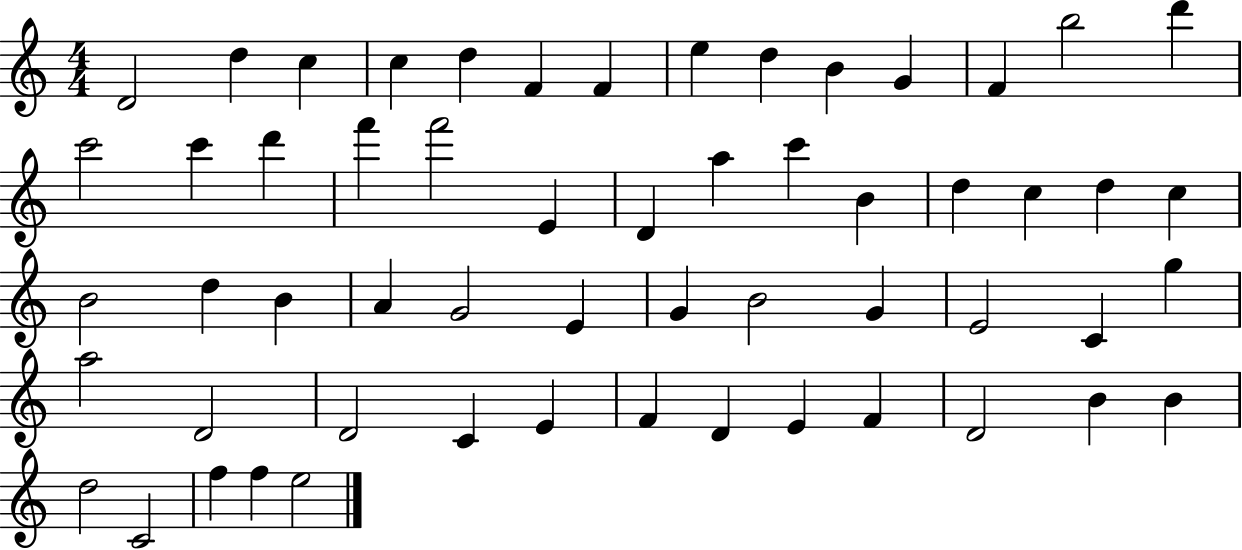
X:1
T:
M:4/4
L:1/8
K:C
D4 d2 c2 | c2 d2 F2 F2 | e2 d2 B2 G2 | F2 b4 d'2 |
c'4 c'2 d'2 | f'2 f'4 E2 | D2 a2 c'2 B2 | d2 c2 d2 c2 |
B4 d2 B2 | A2 G4 E2 | G2 B4 G2 | E4 C2 g2 |
a4 D4 | D4 C2 E2 | F2 D2 E2 F2 | D4 B2 B2 |
d4 C4 | f2 f2 e4 |]